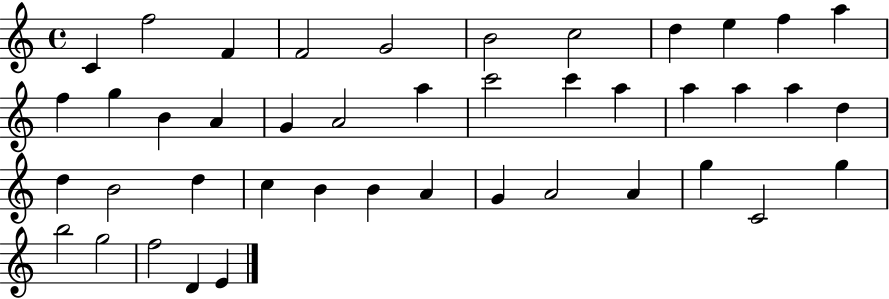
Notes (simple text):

C4/q F5/h F4/q F4/h G4/h B4/h C5/h D5/q E5/q F5/q A5/q F5/q G5/q B4/q A4/q G4/q A4/h A5/q C6/h C6/q A5/q A5/q A5/q A5/q D5/q D5/q B4/h D5/q C5/q B4/q B4/q A4/q G4/q A4/h A4/q G5/q C4/h G5/q B5/h G5/h F5/h D4/q E4/q